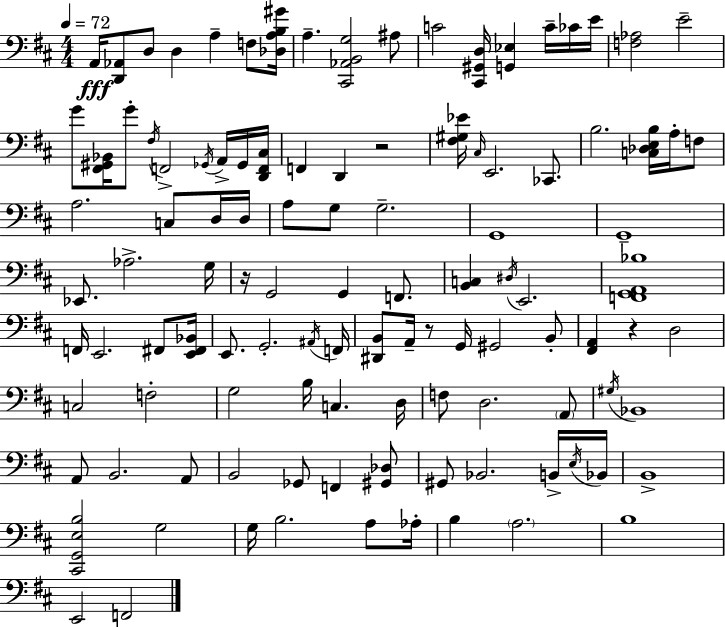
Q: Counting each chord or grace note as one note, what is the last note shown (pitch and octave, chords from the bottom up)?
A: F2